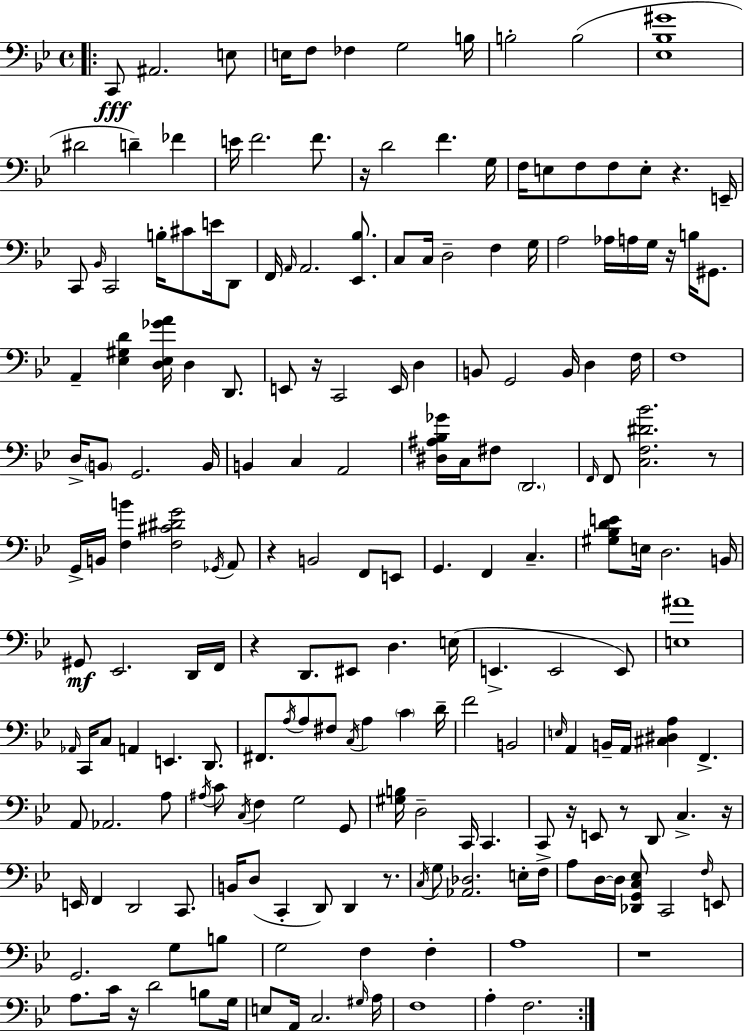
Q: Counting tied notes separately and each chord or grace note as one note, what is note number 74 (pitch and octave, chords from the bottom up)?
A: D2